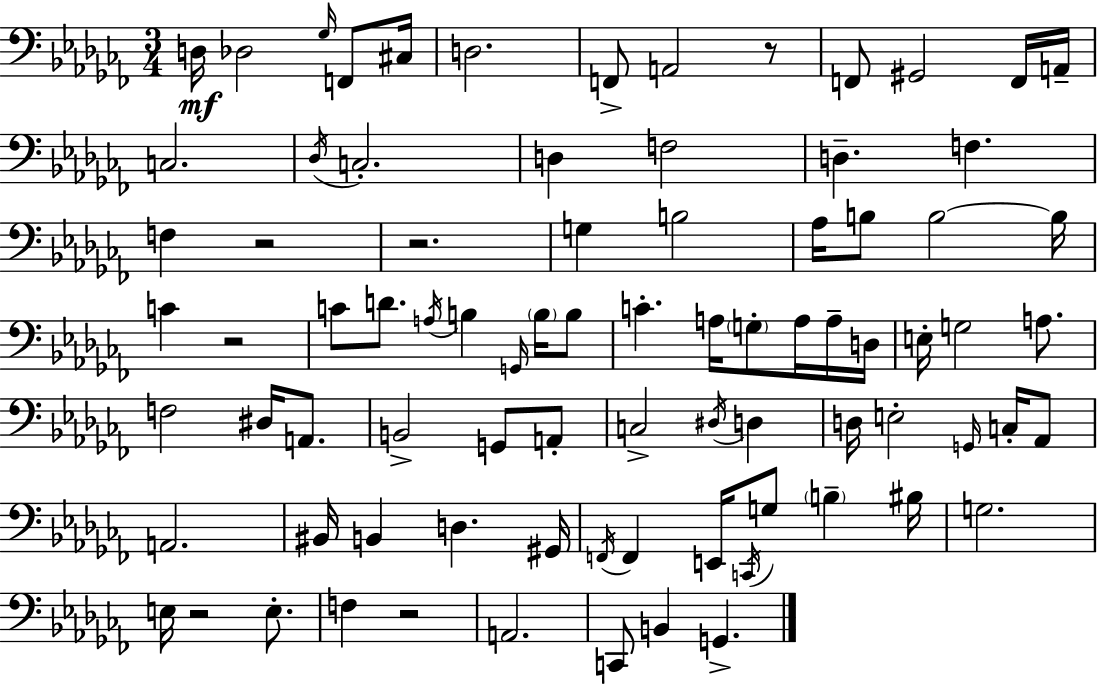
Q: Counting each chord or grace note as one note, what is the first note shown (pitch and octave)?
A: D3